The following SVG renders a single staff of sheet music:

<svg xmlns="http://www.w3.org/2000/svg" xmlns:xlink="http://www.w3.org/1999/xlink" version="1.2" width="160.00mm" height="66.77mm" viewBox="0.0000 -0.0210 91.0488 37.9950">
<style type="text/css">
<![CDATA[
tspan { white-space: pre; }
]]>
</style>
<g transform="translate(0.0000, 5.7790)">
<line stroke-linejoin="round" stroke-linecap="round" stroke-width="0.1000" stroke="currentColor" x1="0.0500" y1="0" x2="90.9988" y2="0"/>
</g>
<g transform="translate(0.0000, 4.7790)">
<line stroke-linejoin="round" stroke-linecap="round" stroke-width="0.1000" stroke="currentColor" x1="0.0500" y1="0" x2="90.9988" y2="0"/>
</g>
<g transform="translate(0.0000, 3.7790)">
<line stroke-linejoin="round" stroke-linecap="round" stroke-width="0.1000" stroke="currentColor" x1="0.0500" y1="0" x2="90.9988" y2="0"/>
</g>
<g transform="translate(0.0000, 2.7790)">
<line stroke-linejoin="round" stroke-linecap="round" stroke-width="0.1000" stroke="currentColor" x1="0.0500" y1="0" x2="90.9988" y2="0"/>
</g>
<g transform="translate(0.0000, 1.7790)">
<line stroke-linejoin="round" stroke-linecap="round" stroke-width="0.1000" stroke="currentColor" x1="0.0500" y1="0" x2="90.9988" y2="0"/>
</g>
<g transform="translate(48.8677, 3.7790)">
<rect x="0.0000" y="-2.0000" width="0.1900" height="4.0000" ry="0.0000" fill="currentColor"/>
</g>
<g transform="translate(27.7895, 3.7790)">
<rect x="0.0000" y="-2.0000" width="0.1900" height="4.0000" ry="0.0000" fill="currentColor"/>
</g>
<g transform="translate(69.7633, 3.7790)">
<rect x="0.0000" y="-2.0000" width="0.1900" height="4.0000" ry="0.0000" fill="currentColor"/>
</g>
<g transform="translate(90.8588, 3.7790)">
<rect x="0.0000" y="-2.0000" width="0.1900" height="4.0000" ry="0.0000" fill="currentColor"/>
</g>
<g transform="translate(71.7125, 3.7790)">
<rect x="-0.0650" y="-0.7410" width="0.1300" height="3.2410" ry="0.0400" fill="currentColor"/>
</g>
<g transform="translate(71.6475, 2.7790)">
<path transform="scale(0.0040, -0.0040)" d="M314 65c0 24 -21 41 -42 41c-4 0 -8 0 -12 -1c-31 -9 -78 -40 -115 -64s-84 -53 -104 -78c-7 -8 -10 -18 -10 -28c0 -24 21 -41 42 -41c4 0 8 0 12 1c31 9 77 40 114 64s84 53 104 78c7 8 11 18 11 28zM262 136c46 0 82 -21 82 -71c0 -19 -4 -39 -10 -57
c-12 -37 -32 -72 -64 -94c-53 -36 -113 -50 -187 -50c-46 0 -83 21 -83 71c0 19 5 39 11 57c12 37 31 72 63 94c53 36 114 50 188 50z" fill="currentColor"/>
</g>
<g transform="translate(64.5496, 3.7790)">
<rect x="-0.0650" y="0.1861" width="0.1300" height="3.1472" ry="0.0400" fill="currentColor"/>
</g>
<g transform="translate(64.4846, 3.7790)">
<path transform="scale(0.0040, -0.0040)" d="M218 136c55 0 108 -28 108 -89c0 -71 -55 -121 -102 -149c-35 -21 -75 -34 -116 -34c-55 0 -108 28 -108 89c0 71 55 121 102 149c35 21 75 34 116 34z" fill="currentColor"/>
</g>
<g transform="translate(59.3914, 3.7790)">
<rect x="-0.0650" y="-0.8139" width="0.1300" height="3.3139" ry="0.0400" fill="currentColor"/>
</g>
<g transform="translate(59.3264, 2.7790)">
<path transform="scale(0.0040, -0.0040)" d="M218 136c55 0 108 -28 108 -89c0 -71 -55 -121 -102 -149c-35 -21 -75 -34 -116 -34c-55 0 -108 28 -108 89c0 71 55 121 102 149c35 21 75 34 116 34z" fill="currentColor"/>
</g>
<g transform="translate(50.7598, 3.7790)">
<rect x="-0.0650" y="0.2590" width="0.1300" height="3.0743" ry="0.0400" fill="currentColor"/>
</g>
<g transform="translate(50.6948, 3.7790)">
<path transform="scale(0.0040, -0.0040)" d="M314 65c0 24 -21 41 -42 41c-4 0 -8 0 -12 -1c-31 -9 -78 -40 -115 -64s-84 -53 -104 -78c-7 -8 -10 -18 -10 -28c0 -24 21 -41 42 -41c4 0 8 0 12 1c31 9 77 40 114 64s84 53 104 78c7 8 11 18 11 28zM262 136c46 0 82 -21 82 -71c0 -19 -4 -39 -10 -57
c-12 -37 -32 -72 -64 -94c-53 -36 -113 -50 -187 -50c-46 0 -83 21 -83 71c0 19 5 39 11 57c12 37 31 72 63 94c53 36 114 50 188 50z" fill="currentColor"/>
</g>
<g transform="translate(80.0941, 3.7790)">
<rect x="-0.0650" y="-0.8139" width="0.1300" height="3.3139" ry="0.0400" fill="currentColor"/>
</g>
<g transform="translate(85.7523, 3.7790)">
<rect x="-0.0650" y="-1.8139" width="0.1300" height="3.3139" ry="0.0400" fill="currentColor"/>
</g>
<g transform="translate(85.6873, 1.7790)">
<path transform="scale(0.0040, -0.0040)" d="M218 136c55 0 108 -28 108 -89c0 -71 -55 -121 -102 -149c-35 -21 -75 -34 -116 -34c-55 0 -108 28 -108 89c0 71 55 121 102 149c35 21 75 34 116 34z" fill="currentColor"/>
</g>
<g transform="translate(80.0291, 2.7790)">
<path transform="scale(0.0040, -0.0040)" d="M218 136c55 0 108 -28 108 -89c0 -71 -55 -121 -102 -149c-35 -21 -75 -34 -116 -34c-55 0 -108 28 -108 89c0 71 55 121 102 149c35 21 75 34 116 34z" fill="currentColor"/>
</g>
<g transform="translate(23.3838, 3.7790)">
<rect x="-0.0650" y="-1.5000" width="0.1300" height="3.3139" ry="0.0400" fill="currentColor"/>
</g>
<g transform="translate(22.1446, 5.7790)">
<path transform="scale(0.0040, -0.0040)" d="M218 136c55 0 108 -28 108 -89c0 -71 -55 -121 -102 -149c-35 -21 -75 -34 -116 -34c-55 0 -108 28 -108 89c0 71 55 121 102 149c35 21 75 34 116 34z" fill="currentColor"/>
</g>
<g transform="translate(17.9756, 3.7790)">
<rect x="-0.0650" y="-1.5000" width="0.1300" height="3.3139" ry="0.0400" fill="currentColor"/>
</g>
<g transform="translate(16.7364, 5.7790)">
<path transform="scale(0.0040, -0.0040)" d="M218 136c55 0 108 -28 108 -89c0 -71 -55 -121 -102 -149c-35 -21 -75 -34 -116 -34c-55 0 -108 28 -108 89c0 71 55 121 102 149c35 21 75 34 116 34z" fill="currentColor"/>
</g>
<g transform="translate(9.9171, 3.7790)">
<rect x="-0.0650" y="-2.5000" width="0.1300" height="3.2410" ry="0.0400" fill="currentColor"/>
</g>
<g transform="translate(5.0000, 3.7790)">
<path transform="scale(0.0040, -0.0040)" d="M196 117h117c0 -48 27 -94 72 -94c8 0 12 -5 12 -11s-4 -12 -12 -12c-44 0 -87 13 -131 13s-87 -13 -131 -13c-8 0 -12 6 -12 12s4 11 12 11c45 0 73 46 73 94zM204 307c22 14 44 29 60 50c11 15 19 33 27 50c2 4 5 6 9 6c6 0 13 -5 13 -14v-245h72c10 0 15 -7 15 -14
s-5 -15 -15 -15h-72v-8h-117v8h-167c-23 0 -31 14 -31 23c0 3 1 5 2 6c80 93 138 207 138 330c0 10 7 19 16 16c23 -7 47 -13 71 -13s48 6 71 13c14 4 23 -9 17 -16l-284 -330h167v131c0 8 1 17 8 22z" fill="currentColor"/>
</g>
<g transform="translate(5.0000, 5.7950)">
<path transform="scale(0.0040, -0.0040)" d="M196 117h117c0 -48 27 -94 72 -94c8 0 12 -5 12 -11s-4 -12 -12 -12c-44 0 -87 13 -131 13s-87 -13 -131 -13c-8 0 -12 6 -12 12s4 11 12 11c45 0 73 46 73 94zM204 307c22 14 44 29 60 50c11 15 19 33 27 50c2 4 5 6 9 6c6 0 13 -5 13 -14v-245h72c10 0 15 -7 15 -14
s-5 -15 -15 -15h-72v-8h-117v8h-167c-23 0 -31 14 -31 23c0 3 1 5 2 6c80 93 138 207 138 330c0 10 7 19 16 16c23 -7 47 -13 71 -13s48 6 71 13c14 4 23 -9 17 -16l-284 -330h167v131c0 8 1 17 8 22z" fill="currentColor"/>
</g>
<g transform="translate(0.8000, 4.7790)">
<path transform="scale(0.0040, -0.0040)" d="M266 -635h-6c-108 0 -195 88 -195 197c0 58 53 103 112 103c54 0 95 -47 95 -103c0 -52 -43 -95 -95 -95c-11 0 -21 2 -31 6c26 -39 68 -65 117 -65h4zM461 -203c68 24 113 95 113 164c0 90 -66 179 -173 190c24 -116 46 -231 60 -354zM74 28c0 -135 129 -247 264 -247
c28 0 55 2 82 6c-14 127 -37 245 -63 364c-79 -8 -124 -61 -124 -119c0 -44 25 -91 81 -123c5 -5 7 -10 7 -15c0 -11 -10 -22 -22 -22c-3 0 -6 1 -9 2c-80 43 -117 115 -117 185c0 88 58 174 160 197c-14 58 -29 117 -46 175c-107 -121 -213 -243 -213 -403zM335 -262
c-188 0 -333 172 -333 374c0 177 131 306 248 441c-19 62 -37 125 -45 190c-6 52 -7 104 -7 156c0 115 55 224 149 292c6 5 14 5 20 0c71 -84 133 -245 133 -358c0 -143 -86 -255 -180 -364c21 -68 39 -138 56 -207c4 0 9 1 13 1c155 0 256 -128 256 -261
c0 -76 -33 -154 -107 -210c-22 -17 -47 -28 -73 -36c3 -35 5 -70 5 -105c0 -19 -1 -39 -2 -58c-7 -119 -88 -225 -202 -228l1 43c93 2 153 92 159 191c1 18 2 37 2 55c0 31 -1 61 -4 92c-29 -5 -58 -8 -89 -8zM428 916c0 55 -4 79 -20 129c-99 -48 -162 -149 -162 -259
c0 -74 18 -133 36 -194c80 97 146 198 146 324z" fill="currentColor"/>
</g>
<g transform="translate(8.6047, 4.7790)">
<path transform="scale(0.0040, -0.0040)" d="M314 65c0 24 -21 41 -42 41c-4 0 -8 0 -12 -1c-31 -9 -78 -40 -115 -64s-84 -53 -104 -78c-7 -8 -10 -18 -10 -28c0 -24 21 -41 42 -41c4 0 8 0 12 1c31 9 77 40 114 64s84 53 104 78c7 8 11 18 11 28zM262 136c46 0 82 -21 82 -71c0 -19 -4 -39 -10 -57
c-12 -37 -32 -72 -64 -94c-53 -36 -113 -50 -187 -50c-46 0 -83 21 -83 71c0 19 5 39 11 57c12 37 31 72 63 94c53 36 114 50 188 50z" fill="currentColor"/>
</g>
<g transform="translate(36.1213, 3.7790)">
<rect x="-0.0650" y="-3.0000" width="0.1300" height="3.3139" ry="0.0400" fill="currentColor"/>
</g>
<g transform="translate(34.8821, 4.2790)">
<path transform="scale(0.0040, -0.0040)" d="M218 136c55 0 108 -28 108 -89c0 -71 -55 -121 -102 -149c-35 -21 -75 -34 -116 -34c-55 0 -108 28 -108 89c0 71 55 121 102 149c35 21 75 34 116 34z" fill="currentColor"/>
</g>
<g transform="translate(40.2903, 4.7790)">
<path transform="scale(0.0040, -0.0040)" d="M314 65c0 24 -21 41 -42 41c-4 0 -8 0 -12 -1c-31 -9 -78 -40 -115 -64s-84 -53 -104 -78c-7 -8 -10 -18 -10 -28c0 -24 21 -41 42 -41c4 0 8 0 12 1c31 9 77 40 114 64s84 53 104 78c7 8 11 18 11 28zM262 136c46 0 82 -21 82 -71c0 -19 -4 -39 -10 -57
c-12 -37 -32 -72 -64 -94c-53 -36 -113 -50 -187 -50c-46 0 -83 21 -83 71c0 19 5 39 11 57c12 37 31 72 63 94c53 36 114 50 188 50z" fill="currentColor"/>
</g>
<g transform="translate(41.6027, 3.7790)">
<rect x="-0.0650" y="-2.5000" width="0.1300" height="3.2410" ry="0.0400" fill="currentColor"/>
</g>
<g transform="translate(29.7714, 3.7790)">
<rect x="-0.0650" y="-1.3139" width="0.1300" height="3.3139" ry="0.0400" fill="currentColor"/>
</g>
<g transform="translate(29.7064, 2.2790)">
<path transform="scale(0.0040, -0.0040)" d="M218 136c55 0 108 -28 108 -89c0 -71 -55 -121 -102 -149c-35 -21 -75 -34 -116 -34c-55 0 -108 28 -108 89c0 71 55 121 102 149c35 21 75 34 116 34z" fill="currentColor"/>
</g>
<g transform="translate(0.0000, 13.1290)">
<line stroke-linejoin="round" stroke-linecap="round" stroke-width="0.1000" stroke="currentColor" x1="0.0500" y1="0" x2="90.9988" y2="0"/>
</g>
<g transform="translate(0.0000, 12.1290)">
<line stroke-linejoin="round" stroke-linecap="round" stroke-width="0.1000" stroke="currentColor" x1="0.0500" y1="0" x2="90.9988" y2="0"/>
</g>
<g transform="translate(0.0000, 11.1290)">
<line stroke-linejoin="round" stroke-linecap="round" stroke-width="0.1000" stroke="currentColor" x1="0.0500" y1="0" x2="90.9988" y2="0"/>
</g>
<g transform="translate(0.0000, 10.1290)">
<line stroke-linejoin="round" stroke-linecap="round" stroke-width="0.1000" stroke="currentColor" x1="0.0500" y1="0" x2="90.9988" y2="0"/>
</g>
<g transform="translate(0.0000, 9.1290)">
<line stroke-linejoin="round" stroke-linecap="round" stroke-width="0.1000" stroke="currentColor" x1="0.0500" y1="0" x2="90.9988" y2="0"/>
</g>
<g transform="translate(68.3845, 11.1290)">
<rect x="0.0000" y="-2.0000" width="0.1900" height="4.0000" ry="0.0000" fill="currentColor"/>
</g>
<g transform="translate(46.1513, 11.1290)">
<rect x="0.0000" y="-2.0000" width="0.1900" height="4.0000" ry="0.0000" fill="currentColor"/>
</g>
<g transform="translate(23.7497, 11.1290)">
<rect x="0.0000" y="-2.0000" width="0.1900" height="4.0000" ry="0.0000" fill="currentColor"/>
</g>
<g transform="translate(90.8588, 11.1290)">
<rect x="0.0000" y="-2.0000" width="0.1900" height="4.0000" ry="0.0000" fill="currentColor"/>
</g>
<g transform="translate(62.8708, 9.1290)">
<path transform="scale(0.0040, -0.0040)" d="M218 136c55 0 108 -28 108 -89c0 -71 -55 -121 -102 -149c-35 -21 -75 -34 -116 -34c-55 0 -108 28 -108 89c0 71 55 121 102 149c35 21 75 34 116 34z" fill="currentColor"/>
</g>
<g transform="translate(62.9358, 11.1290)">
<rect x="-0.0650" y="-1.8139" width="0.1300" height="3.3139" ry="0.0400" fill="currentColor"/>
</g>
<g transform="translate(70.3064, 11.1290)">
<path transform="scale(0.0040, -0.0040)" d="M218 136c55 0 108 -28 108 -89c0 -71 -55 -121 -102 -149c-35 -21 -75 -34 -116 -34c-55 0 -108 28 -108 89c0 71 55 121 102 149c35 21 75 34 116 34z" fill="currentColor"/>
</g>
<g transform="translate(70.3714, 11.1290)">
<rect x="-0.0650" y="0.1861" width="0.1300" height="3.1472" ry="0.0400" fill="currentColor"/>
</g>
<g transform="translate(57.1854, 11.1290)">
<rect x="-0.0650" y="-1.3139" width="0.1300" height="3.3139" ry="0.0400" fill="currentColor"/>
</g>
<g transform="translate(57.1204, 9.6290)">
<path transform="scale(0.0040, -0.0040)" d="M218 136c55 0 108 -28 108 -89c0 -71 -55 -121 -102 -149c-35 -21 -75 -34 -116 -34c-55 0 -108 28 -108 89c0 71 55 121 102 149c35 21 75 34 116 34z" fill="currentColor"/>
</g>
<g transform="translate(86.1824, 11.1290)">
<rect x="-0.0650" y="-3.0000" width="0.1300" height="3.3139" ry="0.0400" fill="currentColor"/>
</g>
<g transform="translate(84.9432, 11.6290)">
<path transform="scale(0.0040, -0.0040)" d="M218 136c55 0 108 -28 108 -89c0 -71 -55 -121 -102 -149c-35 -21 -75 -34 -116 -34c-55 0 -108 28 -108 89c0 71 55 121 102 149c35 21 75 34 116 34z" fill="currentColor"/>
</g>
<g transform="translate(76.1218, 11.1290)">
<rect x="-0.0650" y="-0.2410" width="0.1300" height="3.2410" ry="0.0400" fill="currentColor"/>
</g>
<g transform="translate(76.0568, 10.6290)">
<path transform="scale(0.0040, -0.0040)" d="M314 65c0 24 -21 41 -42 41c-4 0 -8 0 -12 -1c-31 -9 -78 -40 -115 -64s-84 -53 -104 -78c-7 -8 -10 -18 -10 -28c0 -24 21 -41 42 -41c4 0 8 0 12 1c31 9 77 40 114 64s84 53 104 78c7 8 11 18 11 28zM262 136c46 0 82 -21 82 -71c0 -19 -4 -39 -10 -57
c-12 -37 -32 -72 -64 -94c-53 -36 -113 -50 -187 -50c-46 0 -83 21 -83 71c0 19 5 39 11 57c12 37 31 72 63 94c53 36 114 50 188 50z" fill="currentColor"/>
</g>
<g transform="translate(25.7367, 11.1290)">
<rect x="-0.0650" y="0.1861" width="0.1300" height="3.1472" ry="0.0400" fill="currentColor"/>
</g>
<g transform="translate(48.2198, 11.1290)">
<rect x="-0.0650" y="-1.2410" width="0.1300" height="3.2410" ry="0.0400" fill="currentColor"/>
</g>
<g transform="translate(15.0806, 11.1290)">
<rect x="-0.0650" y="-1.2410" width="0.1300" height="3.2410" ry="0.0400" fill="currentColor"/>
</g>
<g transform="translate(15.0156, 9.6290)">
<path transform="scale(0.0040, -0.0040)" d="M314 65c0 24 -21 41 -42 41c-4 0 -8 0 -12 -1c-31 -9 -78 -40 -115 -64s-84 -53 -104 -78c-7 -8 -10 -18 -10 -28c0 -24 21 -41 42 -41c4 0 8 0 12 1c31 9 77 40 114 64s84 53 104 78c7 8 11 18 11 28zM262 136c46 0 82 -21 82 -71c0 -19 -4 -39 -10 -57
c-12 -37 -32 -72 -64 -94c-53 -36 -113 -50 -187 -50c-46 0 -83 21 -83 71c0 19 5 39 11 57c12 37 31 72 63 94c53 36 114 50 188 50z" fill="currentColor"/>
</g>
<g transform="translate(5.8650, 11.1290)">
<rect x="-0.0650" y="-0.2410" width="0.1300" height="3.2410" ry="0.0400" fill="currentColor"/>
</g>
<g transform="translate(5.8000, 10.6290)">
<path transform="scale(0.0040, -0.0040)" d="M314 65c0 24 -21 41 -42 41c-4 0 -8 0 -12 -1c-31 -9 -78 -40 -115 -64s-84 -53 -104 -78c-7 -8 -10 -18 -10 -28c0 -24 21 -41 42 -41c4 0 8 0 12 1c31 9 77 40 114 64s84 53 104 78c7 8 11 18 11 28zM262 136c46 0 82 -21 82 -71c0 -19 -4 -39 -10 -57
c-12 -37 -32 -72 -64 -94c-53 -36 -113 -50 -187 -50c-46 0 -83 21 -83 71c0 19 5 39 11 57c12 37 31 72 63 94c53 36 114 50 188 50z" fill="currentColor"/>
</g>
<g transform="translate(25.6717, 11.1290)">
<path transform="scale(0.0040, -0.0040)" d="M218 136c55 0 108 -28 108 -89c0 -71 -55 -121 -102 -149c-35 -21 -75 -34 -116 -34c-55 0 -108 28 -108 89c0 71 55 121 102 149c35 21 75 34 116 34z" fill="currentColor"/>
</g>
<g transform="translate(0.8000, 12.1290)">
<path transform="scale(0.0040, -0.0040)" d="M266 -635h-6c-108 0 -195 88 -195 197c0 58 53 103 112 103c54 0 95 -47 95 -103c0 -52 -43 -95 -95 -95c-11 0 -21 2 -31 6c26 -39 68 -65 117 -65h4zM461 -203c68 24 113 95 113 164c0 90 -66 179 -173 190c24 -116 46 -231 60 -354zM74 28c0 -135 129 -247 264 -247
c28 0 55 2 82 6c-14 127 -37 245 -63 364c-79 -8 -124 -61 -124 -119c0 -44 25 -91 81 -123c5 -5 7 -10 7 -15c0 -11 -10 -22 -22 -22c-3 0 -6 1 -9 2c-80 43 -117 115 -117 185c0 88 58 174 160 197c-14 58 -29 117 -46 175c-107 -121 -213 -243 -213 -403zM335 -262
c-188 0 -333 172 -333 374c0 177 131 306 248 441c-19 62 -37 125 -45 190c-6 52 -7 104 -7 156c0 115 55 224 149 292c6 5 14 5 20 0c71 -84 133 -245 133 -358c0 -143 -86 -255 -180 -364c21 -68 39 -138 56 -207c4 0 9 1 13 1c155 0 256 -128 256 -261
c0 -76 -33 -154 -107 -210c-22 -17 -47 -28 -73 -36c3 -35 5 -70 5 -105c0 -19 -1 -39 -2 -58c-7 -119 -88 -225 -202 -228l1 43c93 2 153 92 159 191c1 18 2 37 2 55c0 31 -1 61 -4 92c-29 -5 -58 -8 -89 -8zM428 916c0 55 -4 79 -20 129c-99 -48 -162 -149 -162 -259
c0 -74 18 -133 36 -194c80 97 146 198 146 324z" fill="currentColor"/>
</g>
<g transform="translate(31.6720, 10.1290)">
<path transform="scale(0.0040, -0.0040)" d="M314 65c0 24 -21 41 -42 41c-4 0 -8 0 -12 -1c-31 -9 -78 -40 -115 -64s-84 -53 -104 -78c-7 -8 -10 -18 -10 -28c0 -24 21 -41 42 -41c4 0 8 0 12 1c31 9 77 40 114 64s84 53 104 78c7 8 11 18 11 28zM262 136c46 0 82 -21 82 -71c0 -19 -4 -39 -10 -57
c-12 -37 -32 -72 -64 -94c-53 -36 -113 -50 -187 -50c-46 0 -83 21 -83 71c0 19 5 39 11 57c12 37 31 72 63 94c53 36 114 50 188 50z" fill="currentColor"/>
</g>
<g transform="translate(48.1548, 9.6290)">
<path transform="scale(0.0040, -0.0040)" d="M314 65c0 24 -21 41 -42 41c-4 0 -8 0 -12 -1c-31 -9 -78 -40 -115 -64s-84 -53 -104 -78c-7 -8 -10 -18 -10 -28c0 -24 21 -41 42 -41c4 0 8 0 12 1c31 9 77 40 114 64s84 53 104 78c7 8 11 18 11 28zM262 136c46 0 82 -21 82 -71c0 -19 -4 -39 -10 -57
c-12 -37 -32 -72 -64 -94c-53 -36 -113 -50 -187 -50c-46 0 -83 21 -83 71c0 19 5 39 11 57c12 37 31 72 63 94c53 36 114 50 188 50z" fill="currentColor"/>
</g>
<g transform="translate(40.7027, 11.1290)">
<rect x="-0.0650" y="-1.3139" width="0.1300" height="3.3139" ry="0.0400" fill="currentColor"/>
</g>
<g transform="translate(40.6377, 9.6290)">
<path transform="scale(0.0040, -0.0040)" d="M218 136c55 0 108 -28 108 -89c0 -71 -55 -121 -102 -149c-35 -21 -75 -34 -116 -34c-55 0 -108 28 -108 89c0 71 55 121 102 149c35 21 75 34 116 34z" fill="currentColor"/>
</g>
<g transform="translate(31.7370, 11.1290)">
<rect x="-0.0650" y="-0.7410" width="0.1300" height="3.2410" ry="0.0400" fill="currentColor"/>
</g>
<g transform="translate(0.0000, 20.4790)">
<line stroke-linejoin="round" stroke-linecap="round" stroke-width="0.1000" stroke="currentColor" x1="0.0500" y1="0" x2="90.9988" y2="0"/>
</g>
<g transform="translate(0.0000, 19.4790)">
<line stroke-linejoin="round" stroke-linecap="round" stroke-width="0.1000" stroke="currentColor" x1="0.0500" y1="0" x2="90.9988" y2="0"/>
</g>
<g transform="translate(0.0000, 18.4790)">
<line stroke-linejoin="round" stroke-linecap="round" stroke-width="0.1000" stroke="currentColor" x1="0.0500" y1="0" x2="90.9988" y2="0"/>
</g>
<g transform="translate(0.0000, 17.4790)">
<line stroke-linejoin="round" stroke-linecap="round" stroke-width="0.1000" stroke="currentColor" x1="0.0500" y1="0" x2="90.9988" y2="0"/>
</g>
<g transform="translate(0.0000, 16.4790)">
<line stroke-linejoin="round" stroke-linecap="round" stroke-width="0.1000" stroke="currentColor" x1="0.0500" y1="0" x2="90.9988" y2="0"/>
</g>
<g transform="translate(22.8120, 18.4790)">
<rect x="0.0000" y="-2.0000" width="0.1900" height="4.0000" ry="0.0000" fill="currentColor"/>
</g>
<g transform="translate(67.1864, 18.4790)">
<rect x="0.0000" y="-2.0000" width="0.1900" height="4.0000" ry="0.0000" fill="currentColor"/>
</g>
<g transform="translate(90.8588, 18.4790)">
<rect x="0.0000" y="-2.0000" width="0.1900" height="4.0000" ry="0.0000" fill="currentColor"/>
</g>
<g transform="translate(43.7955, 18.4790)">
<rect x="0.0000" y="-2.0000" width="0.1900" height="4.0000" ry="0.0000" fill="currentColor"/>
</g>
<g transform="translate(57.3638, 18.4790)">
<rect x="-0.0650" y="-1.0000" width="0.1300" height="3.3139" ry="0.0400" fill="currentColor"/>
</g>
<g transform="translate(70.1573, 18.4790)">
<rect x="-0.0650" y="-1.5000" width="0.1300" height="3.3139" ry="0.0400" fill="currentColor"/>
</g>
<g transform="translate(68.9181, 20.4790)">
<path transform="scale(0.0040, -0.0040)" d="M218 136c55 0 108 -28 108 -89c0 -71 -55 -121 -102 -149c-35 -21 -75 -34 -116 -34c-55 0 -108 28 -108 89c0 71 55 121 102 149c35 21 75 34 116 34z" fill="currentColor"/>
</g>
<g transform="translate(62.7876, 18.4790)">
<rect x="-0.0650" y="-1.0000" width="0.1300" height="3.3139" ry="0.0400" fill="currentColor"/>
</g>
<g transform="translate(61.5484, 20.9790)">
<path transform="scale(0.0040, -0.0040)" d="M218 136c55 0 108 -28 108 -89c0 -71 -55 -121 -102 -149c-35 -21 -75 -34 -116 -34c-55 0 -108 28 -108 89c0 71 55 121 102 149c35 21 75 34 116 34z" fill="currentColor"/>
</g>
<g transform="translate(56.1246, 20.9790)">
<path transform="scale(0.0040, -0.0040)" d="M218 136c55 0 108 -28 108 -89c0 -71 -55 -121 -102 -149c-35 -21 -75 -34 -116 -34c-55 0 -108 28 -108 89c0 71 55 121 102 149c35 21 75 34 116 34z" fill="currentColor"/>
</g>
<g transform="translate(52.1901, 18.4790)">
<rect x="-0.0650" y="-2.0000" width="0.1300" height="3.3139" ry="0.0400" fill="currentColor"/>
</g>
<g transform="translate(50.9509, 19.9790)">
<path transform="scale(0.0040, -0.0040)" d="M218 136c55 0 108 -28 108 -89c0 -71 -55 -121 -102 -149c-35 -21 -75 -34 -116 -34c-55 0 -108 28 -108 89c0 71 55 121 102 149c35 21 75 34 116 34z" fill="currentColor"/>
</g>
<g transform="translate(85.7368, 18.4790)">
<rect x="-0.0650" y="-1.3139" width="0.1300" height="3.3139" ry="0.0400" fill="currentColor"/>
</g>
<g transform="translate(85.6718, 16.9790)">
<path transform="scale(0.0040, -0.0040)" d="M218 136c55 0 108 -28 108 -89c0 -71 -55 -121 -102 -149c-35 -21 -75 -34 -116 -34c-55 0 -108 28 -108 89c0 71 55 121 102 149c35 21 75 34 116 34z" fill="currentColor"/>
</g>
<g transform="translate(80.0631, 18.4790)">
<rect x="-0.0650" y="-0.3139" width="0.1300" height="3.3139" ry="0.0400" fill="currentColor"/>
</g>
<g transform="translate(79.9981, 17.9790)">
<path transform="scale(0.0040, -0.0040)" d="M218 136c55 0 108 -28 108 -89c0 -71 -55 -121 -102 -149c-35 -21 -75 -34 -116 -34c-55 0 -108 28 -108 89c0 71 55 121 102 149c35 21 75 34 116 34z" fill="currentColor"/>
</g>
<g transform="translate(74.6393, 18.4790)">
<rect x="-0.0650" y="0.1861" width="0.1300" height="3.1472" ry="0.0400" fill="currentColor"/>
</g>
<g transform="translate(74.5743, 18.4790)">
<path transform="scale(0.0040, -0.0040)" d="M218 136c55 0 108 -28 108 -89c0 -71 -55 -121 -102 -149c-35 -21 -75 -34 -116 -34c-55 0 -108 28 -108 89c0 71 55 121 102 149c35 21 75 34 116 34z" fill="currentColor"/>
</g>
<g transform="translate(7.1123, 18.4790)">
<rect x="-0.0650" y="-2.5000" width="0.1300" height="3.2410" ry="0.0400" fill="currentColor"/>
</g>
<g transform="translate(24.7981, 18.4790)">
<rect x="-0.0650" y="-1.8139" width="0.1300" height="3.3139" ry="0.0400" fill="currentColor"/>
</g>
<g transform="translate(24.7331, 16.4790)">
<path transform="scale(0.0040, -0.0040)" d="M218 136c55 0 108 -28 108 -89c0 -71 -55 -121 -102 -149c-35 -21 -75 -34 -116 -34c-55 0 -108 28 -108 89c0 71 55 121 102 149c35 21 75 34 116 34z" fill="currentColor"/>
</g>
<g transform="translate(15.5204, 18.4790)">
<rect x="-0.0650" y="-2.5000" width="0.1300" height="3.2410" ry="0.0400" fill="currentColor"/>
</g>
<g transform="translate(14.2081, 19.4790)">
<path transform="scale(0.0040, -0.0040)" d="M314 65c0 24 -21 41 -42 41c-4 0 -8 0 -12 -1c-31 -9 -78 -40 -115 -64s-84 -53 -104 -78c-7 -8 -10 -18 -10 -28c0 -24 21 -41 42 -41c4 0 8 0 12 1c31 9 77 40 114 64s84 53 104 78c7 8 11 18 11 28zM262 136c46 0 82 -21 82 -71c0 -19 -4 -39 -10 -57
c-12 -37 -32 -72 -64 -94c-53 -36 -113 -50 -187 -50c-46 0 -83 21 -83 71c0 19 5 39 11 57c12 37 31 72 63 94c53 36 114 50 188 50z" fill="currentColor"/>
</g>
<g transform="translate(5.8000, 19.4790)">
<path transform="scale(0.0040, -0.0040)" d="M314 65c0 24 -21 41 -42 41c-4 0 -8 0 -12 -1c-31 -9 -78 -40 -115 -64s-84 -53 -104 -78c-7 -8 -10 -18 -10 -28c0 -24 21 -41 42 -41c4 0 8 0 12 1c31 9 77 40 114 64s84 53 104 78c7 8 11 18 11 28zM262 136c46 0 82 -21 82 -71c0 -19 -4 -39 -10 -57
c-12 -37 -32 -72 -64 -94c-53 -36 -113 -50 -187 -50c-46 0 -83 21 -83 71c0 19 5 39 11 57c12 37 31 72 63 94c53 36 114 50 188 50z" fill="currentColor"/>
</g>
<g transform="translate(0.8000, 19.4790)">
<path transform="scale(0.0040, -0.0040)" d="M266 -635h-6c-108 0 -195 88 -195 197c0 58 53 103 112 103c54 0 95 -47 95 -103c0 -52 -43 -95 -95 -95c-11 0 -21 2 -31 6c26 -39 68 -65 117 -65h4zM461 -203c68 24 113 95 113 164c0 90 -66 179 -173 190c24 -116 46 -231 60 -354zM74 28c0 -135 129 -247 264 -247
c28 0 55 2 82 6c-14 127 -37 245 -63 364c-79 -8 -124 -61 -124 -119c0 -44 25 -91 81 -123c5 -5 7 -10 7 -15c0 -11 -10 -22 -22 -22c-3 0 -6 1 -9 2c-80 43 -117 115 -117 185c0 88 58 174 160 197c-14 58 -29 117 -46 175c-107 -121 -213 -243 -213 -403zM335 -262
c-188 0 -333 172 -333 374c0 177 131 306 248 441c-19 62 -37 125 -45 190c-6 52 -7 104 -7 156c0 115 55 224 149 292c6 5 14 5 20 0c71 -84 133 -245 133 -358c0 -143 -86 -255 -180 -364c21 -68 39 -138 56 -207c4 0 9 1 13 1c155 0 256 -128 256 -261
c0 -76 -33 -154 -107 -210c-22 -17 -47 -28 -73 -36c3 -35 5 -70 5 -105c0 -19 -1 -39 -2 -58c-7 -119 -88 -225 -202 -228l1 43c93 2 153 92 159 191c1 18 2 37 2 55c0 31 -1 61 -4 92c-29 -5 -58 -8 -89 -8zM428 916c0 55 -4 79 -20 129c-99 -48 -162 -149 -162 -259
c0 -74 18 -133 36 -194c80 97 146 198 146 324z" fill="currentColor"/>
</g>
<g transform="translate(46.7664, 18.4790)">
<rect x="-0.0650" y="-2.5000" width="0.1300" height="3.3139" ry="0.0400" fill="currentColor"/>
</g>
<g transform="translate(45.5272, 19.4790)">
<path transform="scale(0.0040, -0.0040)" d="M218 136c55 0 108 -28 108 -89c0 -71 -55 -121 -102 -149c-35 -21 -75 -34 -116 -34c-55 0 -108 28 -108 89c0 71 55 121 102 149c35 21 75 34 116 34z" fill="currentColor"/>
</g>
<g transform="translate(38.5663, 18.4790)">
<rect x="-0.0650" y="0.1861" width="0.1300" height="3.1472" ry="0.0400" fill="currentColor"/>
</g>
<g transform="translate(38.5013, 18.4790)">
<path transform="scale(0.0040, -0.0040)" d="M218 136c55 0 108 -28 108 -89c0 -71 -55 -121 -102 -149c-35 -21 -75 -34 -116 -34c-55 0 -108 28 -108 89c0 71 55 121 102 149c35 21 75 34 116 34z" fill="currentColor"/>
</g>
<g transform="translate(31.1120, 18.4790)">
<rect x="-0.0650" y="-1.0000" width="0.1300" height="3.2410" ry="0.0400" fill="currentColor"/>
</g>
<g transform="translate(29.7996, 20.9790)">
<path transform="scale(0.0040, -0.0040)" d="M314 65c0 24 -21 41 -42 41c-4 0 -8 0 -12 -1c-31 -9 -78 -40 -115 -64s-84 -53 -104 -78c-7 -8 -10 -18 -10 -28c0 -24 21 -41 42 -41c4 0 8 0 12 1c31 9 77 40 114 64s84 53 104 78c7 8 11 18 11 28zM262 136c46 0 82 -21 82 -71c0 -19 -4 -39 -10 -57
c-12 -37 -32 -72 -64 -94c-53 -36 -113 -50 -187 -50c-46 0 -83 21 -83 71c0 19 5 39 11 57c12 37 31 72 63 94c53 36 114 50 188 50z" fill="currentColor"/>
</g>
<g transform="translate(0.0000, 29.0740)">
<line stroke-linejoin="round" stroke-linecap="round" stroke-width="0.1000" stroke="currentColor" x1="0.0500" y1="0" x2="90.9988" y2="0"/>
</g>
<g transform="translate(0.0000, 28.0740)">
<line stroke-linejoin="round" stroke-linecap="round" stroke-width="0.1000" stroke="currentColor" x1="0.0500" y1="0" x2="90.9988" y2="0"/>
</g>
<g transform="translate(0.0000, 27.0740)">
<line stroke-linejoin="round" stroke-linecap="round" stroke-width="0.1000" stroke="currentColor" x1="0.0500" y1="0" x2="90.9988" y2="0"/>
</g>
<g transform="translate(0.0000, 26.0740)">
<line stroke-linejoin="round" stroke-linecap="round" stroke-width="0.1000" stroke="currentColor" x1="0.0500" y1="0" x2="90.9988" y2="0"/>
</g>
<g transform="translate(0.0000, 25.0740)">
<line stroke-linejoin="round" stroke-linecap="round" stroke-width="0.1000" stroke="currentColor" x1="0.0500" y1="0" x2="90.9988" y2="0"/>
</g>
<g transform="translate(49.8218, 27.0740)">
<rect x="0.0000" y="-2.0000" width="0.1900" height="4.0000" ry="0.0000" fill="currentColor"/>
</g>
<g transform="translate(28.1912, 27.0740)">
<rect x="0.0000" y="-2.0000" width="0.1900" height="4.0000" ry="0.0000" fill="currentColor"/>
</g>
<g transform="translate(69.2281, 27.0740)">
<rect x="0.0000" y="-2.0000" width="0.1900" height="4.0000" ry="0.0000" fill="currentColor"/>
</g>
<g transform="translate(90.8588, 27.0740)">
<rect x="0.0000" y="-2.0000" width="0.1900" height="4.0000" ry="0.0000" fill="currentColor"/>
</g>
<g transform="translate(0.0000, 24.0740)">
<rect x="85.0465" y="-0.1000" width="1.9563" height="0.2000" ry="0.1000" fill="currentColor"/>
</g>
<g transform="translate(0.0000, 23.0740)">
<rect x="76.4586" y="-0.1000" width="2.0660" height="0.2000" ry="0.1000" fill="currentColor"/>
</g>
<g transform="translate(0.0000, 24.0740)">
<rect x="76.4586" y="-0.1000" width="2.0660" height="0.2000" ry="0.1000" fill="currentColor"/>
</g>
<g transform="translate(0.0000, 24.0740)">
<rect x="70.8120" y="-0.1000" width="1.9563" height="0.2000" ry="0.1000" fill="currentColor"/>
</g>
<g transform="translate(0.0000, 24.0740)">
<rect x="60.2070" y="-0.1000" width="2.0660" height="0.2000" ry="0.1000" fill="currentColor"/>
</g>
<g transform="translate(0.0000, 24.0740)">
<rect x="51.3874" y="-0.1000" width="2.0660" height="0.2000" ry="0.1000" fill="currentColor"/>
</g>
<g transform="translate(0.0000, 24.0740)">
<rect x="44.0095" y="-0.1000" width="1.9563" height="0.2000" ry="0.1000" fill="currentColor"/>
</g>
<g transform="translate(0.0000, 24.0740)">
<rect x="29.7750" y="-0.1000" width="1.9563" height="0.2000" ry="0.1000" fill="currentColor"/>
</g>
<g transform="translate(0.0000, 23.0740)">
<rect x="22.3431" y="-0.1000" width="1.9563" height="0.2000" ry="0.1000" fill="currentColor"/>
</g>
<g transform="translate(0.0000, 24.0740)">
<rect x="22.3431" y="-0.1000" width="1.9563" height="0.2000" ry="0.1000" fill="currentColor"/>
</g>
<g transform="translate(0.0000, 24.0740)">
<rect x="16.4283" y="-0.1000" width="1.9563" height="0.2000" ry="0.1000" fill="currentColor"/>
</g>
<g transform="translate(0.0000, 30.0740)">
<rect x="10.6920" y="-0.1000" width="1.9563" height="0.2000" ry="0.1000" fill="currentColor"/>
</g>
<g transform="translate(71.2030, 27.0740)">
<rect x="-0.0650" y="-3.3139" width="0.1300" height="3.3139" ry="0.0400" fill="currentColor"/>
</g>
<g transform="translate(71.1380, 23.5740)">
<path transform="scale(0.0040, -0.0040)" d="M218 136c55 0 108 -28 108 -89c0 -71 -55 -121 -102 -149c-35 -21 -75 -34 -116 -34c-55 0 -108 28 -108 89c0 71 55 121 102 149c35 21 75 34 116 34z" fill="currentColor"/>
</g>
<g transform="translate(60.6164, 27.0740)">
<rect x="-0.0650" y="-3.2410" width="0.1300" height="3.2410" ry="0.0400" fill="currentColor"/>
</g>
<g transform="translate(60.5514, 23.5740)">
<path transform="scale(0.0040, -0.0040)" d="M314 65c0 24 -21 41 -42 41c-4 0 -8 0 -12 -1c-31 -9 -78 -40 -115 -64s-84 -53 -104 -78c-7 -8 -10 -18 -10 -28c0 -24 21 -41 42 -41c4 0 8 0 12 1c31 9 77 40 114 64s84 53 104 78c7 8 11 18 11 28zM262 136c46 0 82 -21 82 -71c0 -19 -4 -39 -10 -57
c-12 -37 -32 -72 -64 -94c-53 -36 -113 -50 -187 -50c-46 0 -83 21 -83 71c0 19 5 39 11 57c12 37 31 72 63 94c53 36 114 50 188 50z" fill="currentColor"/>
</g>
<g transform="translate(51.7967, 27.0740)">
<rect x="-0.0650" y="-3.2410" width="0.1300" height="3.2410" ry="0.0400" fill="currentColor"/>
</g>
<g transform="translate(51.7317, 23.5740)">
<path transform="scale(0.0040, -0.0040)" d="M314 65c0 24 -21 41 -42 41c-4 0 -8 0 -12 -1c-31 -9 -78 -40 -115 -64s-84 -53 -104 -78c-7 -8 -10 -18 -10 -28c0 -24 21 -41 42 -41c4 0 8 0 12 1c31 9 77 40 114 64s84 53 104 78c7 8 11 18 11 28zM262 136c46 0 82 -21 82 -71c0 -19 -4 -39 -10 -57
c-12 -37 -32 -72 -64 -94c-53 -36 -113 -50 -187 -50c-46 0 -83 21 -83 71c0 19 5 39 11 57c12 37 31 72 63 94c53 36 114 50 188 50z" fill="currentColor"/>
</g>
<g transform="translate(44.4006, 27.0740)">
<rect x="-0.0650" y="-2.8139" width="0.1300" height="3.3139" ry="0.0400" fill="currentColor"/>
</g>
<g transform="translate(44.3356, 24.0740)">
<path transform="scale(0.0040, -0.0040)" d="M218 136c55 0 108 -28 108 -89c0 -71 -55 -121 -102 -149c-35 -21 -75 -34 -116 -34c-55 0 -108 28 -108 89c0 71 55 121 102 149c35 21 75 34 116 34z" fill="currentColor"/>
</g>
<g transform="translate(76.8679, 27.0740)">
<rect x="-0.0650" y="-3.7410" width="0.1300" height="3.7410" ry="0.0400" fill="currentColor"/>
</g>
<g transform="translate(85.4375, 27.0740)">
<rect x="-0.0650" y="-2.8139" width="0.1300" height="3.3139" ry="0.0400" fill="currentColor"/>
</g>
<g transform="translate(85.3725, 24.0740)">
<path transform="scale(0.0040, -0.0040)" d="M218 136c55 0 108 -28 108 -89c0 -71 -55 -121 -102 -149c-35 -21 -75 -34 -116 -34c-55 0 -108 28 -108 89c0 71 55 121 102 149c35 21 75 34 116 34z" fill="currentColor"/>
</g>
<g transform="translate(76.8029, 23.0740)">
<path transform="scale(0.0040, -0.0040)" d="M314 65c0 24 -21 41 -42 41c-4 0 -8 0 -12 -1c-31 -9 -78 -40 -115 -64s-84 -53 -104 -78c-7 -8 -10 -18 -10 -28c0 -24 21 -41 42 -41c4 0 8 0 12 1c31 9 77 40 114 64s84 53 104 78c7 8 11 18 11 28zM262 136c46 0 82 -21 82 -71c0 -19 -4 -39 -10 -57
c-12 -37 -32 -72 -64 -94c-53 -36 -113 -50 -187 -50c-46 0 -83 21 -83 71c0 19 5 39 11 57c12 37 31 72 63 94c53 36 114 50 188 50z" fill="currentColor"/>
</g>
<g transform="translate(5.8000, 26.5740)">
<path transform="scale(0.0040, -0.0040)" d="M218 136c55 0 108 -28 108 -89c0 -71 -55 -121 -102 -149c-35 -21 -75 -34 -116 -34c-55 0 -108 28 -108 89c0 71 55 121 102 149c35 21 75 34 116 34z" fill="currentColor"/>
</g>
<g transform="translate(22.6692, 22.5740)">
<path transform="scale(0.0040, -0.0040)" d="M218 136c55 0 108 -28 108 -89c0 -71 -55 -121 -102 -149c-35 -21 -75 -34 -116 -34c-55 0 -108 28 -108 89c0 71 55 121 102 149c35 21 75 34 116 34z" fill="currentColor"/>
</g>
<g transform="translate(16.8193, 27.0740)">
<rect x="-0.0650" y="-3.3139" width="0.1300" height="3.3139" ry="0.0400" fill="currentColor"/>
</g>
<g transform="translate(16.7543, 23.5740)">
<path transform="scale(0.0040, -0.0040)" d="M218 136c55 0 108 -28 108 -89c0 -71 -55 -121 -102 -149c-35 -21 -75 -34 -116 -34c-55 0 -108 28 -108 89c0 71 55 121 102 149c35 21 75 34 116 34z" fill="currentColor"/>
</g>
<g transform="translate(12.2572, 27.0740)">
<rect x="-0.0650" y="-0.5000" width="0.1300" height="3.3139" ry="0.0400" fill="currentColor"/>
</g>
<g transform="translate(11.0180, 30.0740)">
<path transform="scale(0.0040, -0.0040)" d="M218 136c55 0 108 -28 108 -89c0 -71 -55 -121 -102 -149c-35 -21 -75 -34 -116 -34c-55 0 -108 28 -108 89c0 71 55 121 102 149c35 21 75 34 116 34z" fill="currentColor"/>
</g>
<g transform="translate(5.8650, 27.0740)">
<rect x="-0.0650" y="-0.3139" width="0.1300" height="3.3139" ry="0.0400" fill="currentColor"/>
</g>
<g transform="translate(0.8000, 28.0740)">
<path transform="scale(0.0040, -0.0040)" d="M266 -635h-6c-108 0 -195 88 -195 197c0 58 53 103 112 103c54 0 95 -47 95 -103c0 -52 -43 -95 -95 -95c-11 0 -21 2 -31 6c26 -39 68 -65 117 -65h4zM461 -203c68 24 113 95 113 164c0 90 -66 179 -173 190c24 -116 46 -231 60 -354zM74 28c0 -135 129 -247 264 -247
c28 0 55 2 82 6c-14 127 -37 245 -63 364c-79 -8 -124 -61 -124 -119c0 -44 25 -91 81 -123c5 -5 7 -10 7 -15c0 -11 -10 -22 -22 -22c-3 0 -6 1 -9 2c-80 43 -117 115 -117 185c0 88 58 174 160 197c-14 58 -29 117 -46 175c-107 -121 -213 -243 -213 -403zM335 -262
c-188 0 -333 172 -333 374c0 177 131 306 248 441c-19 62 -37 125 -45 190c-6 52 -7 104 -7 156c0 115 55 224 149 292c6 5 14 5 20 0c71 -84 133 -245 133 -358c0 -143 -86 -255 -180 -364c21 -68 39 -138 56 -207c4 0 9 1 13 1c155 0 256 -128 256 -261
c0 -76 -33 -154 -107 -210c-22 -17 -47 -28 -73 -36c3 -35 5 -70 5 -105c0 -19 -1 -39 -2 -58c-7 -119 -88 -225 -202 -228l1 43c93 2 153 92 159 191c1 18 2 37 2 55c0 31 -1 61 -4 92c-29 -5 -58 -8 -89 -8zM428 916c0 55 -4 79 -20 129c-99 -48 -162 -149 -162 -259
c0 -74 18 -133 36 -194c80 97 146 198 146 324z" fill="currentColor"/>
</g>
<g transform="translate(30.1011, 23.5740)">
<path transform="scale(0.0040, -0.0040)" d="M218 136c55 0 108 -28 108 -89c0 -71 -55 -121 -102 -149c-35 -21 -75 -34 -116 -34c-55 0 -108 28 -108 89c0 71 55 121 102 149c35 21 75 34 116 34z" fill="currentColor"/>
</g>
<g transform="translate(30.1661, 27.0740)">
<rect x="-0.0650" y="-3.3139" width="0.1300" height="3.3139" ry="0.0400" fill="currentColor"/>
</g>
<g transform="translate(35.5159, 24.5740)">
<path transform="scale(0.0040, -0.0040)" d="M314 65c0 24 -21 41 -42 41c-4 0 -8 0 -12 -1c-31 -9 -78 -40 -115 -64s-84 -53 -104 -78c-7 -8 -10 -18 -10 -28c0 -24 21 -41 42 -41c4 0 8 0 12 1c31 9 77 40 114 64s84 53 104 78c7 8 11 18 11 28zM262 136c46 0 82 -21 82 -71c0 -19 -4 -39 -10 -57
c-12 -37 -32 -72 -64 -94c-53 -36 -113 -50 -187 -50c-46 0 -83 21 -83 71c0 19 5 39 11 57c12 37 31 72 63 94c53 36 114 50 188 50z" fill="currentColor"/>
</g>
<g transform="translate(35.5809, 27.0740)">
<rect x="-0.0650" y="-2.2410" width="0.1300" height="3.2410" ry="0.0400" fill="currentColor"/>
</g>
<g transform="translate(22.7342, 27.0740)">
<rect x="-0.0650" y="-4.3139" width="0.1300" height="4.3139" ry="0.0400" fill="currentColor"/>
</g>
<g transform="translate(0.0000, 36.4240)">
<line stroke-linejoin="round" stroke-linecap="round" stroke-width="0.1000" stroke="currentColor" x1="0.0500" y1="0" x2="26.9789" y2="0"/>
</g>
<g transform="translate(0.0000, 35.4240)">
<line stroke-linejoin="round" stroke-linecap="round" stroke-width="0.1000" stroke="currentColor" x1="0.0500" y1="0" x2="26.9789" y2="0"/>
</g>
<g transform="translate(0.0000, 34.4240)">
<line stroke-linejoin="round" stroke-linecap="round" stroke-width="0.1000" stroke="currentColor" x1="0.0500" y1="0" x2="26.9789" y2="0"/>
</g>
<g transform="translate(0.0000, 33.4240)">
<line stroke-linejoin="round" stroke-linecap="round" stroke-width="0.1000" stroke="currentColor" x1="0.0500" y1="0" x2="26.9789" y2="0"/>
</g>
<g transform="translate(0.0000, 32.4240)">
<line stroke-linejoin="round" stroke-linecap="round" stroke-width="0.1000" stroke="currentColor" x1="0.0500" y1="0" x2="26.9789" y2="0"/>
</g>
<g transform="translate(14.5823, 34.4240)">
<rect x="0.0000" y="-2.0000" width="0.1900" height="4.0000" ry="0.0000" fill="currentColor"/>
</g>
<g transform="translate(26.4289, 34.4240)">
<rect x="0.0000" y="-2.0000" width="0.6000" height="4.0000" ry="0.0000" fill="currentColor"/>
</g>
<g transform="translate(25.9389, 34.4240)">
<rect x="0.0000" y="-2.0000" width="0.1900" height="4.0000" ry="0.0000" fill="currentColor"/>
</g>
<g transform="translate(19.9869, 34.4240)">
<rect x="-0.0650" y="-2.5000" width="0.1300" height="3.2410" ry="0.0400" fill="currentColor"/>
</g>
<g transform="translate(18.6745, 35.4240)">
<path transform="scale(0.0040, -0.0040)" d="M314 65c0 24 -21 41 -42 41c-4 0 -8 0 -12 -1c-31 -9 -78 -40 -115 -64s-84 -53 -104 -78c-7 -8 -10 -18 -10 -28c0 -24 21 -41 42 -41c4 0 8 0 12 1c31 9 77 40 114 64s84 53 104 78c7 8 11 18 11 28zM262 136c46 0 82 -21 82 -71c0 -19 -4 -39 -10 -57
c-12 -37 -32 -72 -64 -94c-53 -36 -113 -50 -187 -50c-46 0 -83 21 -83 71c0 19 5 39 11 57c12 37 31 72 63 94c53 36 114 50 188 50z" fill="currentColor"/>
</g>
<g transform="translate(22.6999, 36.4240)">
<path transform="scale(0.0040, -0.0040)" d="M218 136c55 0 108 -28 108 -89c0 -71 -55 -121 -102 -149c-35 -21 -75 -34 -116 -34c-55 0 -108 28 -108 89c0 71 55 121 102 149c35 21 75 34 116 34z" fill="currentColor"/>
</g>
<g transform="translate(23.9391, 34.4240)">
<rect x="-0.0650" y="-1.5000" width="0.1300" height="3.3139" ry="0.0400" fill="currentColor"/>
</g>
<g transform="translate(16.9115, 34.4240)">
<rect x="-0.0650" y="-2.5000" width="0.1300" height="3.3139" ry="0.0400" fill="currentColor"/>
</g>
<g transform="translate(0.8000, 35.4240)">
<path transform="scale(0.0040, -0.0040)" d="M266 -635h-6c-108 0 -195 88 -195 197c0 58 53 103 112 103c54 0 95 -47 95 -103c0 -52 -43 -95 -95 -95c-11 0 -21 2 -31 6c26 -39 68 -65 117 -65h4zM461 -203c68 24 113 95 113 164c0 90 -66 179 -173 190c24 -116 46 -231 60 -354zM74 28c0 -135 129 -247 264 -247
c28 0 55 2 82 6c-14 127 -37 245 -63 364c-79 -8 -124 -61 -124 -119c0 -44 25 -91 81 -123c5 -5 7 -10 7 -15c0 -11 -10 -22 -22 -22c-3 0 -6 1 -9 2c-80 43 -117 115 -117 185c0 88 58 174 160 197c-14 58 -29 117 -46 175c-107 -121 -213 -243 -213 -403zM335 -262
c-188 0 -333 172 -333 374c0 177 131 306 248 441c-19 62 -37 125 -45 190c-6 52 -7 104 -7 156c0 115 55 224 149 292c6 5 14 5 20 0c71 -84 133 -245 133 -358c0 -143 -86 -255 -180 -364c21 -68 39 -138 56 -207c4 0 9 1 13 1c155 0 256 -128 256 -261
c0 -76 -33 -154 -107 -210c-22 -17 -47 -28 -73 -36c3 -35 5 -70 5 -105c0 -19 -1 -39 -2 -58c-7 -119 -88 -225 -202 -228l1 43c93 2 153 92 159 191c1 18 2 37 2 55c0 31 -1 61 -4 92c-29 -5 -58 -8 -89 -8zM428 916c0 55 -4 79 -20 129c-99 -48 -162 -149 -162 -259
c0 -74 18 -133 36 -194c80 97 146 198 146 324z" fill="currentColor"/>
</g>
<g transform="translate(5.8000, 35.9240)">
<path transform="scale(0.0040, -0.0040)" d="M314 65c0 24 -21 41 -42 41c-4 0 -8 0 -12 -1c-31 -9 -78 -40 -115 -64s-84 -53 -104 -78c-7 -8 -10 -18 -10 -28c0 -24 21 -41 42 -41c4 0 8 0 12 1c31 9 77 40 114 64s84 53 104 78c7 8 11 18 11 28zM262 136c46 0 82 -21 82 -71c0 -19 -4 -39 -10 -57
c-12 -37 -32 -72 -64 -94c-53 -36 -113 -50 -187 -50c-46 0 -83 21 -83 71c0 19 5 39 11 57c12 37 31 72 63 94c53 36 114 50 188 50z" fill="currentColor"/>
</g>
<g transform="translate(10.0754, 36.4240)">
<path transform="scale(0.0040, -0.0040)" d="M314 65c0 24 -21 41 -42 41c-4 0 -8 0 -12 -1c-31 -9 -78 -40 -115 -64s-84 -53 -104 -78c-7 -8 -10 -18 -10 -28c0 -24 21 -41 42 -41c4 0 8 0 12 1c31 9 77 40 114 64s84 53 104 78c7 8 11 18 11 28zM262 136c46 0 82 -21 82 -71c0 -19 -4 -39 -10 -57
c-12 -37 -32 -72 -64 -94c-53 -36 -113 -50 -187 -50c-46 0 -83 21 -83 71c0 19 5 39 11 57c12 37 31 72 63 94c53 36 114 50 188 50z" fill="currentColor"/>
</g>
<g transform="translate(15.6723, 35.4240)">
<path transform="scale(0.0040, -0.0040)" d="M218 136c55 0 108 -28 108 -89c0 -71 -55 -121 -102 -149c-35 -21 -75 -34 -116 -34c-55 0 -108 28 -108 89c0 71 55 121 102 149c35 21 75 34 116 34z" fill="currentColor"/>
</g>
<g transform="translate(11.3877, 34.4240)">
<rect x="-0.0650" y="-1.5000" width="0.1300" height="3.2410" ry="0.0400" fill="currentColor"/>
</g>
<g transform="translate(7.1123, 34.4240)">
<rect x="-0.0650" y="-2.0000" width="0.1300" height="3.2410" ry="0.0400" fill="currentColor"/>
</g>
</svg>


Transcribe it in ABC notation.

X:1
T:
M:4/4
L:1/8
K:C
G4 E2 E2 | e2 A2 G4 | B4 d2 B2 | d4 d2 f2 |
c4 e4 | B2 d4 e2 | e4 e2 f2 | B2 c4 A2 |
G4 G4 | f2 D4 B2 | G2 F2 D2 D2 | E2 B2 c2 e2 |
c2 C2 b2 d'2 | b2 g4 a2 | b4 b4 | b2 c'4 a2 |
F4 E4 | G2 G4 E2 |]